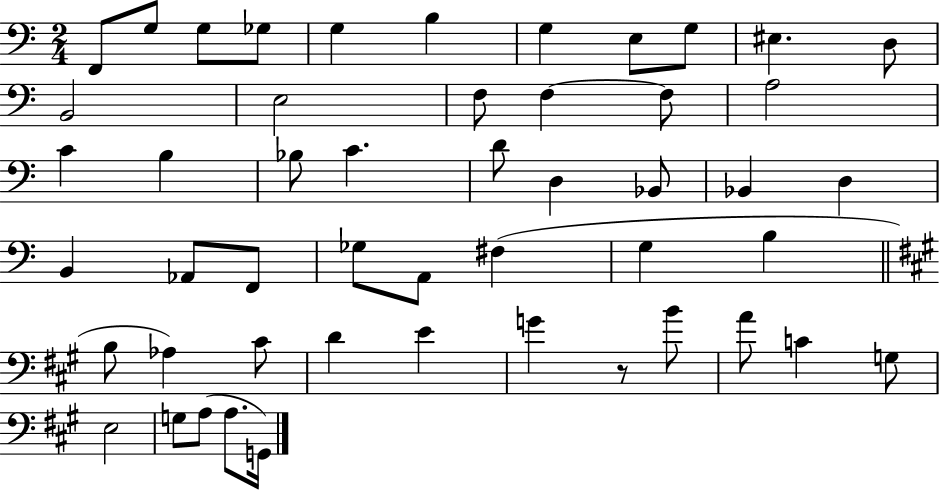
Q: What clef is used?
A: bass